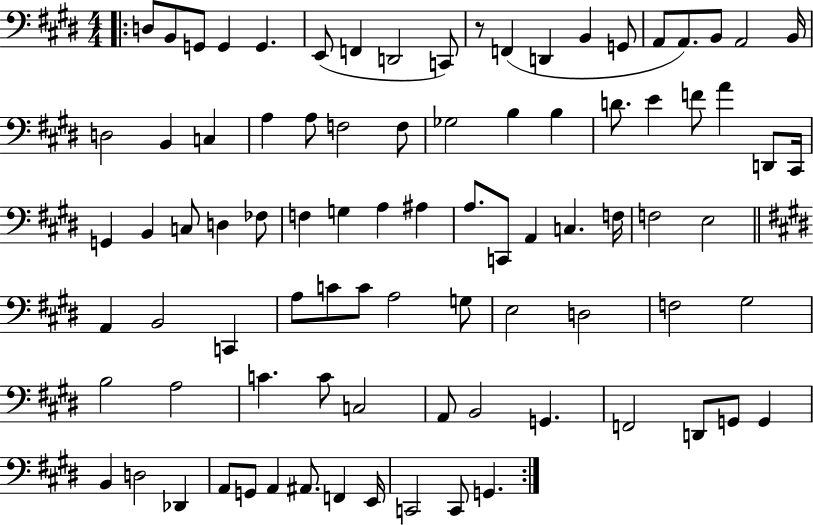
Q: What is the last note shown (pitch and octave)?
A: G2